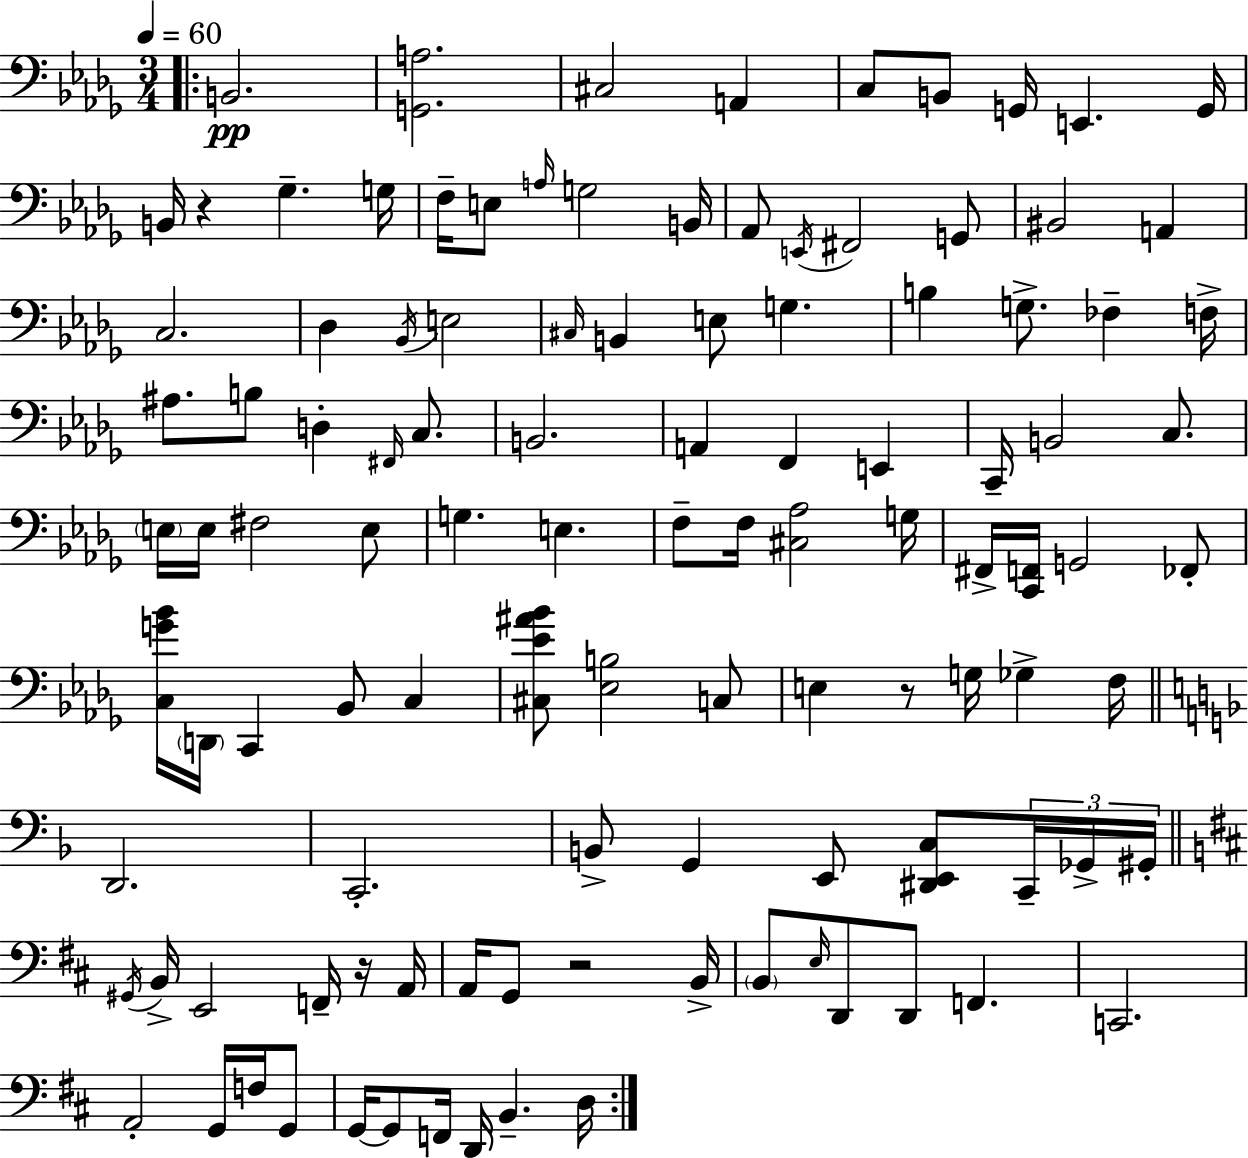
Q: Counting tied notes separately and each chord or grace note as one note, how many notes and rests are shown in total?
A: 110